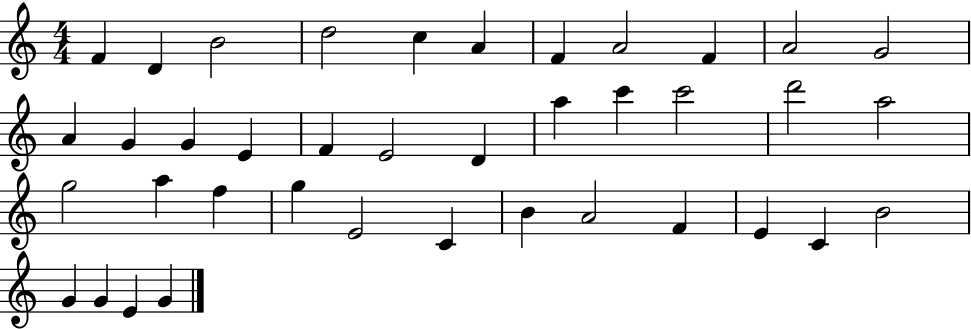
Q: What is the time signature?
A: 4/4